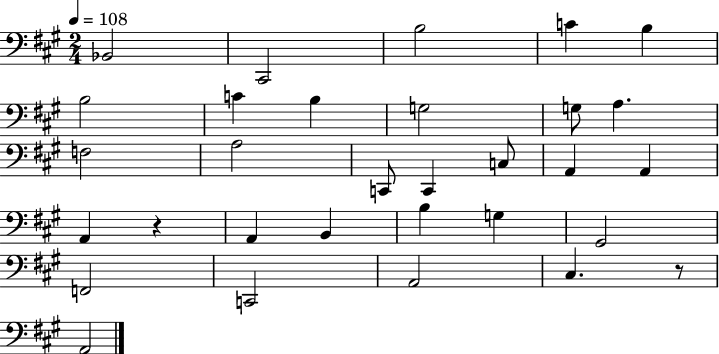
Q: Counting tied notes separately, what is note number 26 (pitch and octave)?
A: C2